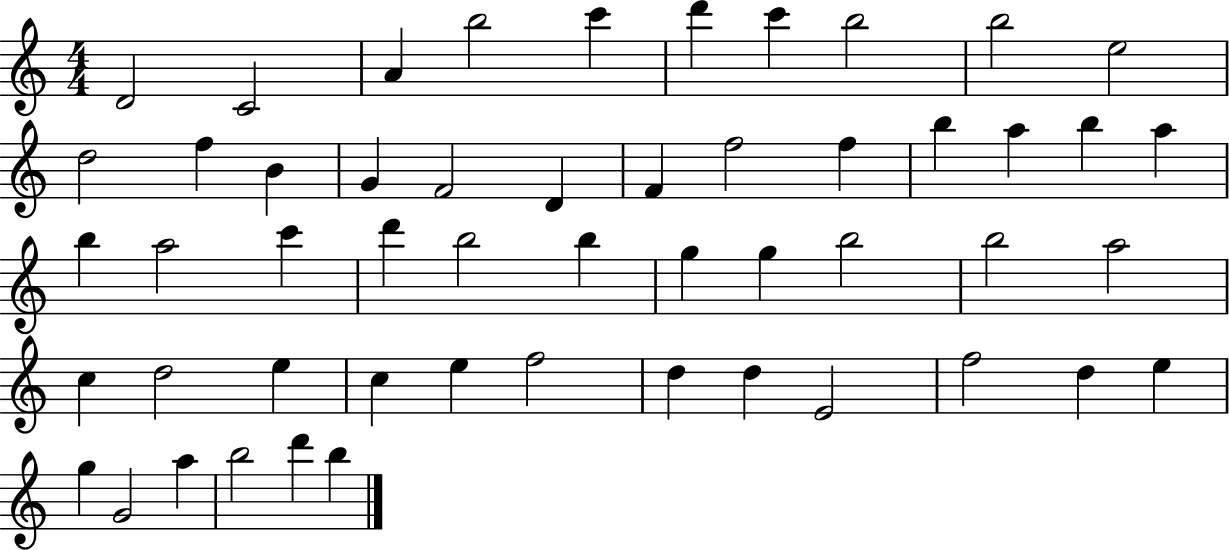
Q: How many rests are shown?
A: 0